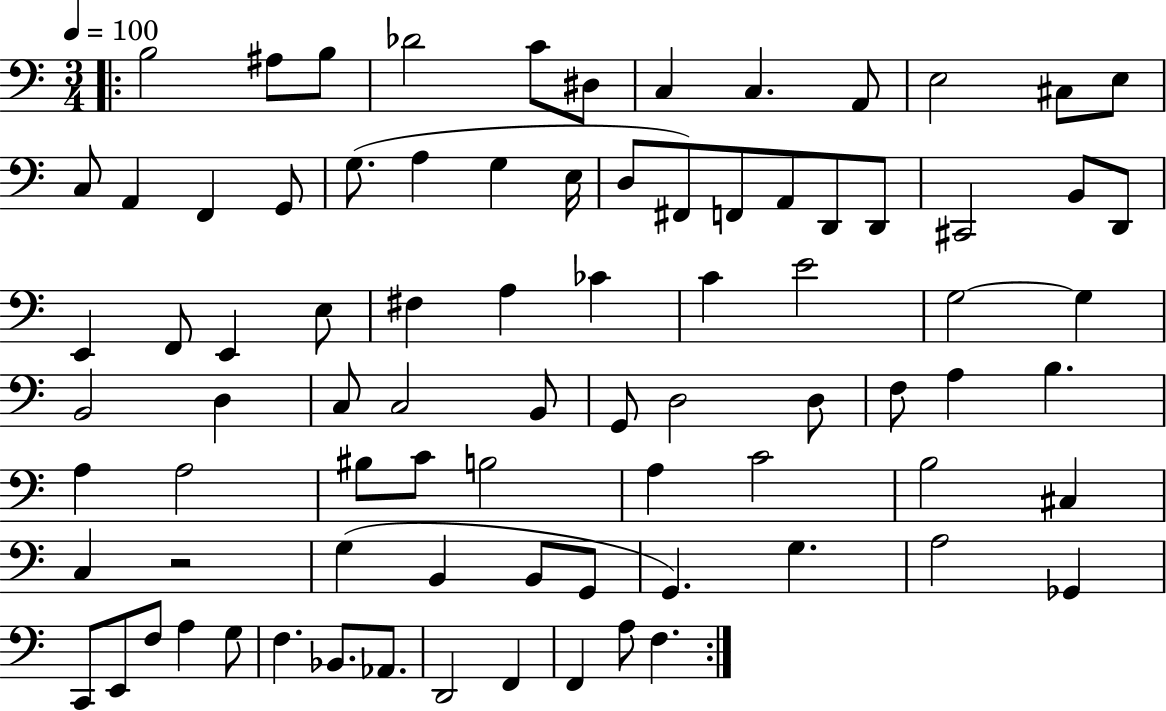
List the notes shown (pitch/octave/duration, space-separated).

B3/h A#3/e B3/e Db4/h C4/e D#3/e C3/q C3/q. A2/e E3/h C#3/e E3/e C3/e A2/q F2/q G2/e G3/e. A3/q G3/q E3/s D3/e F#2/e F2/e A2/e D2/e D2/e C#2/h B2/e D2/e E2/q F2/e E2/q E3/e F#3/q A3/q Cb4/q C4/q E4/h G3/h G3/q B2/h D3/q C3/e C3/h B2/e G2/e D3/h D3/e F3/e A3/q B3/q. A3/q A3/h B#3/e C4/e B3/h A3/q C4/h B3/h C#3/q C3/q R/h G3/q B2/q B2/e G2/e G2/q. G3/q. A3/h Gb2/q C2/e E2/e F3/e A3/q G3/e F3/q. Bb2/e. Ab2/e. D2/h F2/q F2/q A3/e F3/q.